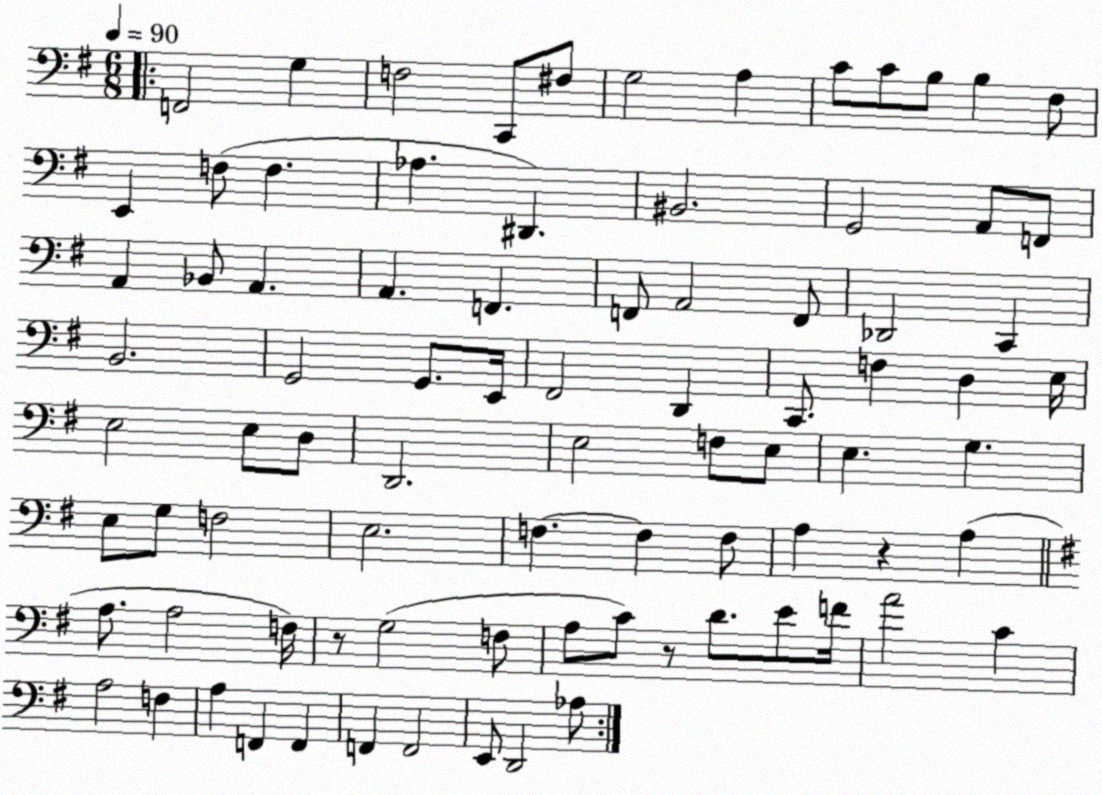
X:1
T:
M:6/8
L:1/8
Q:1/4=90
K:G clef=bass
|: =F,,4 G,2 | =F,4 C,, ^F, | G,4 A,2 | C C B, B,2 F, |
E,,2 (=F, =F,3 | _A,3 ^D,,3) | ^B,,6 | G,,4 A,, =F,, |
A,,2 _B,, A,,3 | A,,3 =F,,3 | =F,, A,,4 =F,, | _D,,4 C,,2 |
B,,6 | G,,4 G,,3/2 E,,/2 | F,,4 D,,2 | C,,3/2 =F,2 D,2 E,/2 |
E,4 E, D, | D,,6 | E,4 =F, E, | E,3 G,3 |
E, G, =F,4 | E,6 | =F,3- =F,2 =F, | A,2 z2 (A,2 ||
K:G clef=bass
A,3/2 A,4 =F,/2) | z (G,4 =F, | A, C) z D3/2 E =F/2 | A4 C2 |
A,4 =F,2 | A,2 =F,,2 =F,,2 | =F,,2 =F,,4 | E,, D,,4 _A, :|